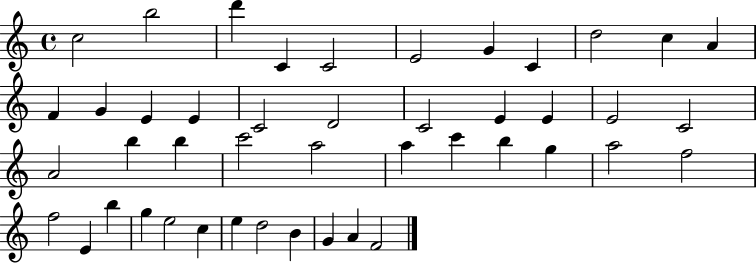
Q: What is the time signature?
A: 4/4